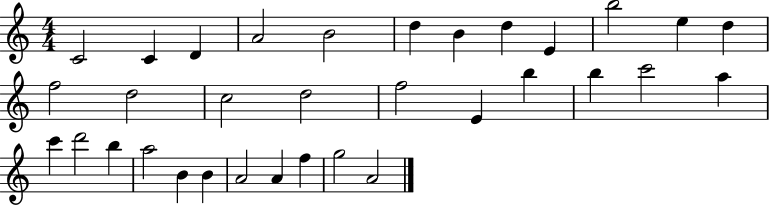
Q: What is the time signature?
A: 4/4